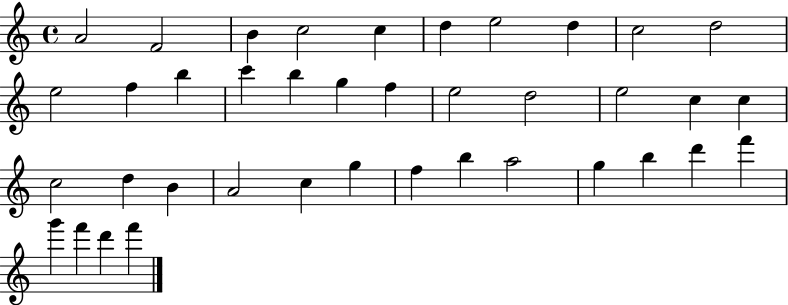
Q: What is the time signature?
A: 4/4